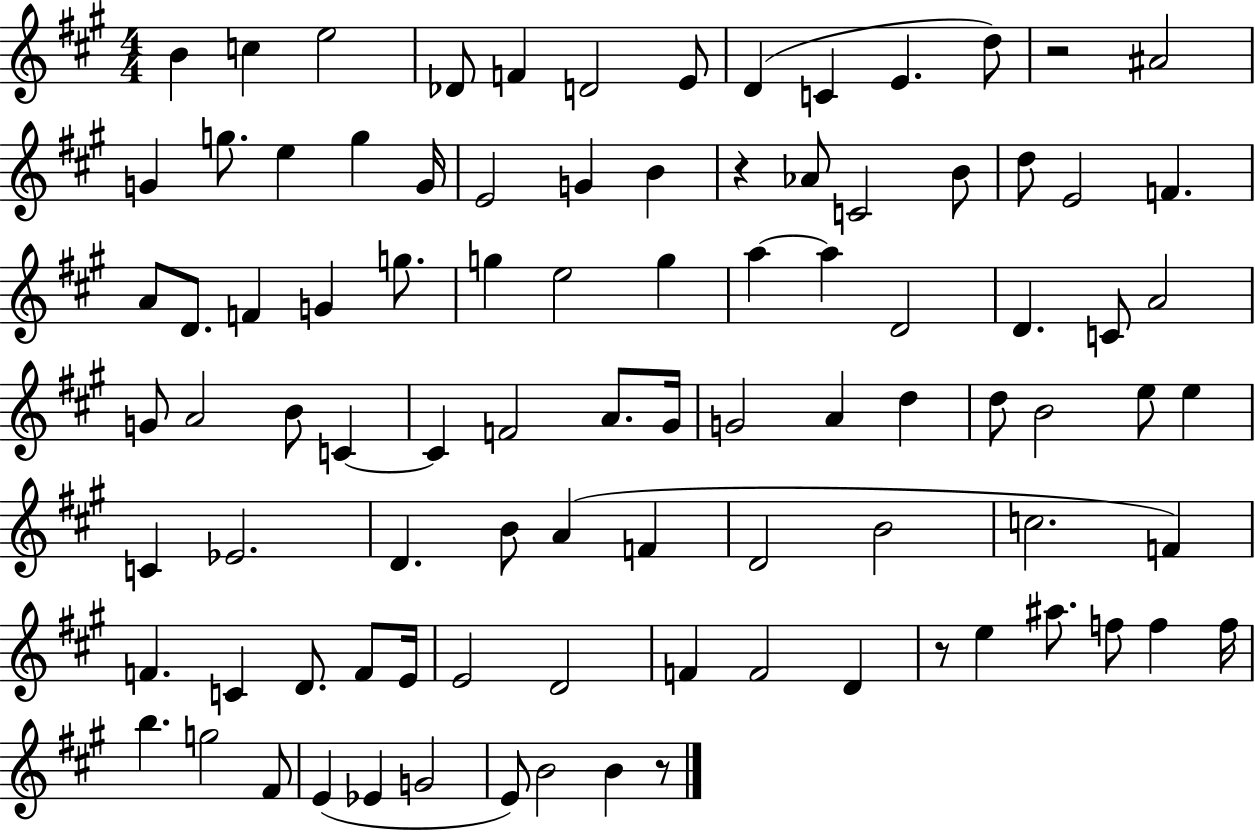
B4/q C5/q E5/h Db4/e F4/q D4/h E4/e D4/q C4/q E4/q. D5/e R/h A#4/h G4/q G5/e. E5/q G5/q G4/s E4/h G4/q B4/q R/q Ab4/e C4/h B4/e D5/e E4/h F4/q. A4/e D4/e. F4/q G4/q G5/e. G5/q E5/h G5/q A5/q A5/q D4/h D4/q. C4/e A4/h G4/e A4/h B4/e C4/q C4/q F4/h A4/e. G#4/s G4/h A4/q D5/q D5/e B4/h E5/e E5/q C4/q Eb4/h. D4/q. B4/e A4/q F4/q D4/h B4/h C5/h. F4/q F4/q. C4/q D4/e. F4/e E4/s E4/h D4/h F4/q F4/h D4/q R/e E5/q A#5/e. F5/e F5/q F5/s B5/q. G5/h F#4/e E4/q Eb4/q G4/h E4/e B4/h B4/q R/e